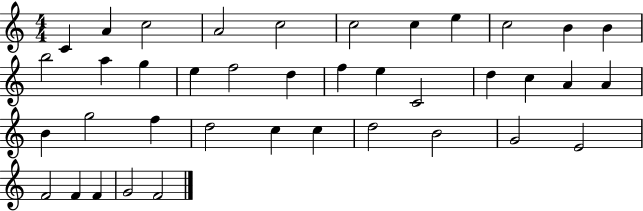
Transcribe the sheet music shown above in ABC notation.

X:1
T:
M:4/4
L:1/8
K:C
C2 A2 c4 | A4 c4 | c4 c2 e2 | c4 B2 B2 |
b4 a2 g2 | e2 f4 d2 | f2 e2 C4 | d2 c2 A2 A2 |
B2 g4 f2 | d4 c2 c2 | d4 B4 | G4 E4 |
F4 F2 F2 | G4 F4 |]